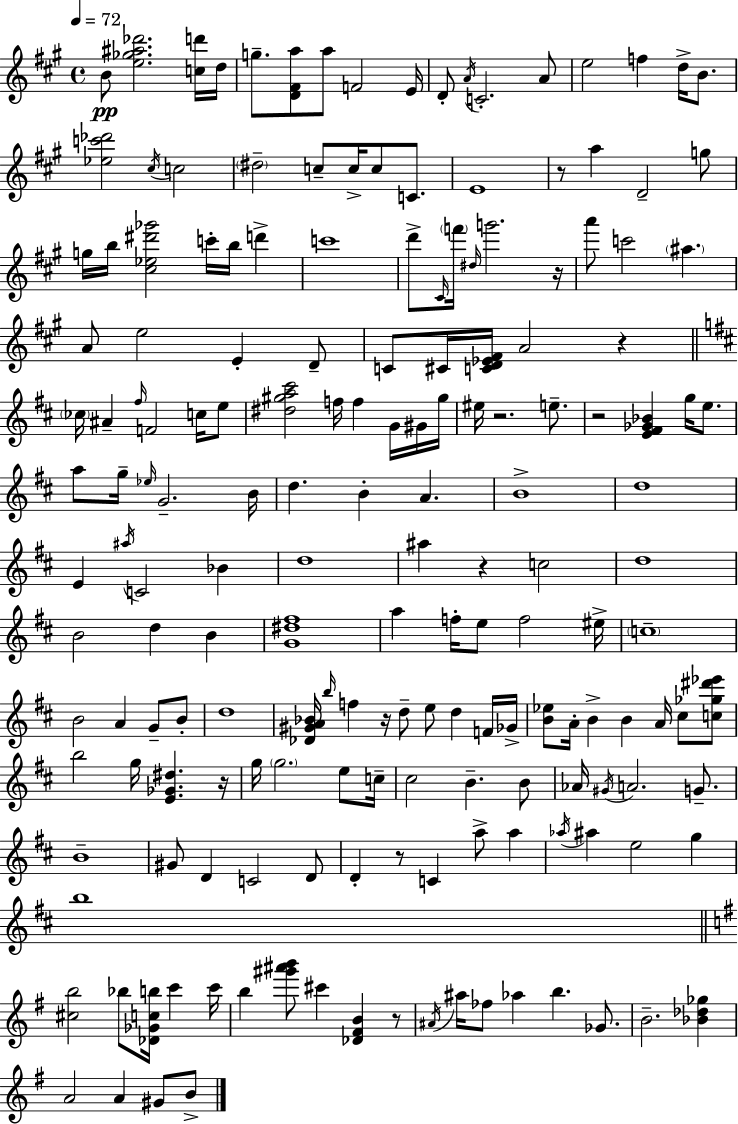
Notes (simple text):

B4/e [E5,Gb5,A#5,Db6]/h. [C5,D6]/s D5/s G5/e. [D4,F#4,A5]/e A5/e F4/h E4/s D4/e {A4/s} C4/h. A4/e E5/h F5/q D5/s B4/e. [Eb5,C6,Db6]/h {C#5/s} C5/h D#5/h C5/e C5/s C5/e C4/e. E4/w R/e A5/q D4/h G5/e G5/s B5/s [C#5,Eb5,D#6,Gb6]/h C6/s B5/s D6/q C6/w D6/e {C#4/s} F6/s {D#5/s} G6/h. R/s A6/e C6/h A#5/q. A4/e E5/h E4/q D4/e C4/e C#4/s [C4,D4,Eb4,F#4]/s A4/h R/q Cb5/s A#4/q {F#5/s} F4/h C5/s E5/e [D#5,G#5,A5,C#6]/h F5/s F5/q G4/s G#4/s G#5/s E#5/s R/h. E5/e. R/h [E4,F#4,Gb4,Bb4]/q G5/s E5/e. A5/e G5/s {Eb5/s} G4/h. B4/s D5/q. B4/q A4/q. B4/w D5/w E4/q {A#5/s} C4/h Bb4/q D5/w A#5/q R/q C5/h D5/w B4/h D5/q B4/q [G4,D#5,F#5]/w A5/q F5/s E5/e F5/h E#5/s C5/w B4/h A4/q G4/e B4/e D5/w [Db4,G#4,A4,Bb4]/s {B5/s} F5/q R/s D5/e E5/e D5/q F4/s Gb4/s [B4,Eb5]/e A4/s B4/q B4/q A4/s C#5/e [C5,Gb5,D#6,Eb6]/e B5/h G5/s [E4,Gb4,D#5]/q. R/s G5/s G5/h. E5/e C5/s C#5/h B4/q. B4/e Ab4/s {G#4/s} A4/h. G4/e. B4/w G#4/e D4/q C4/h D4/e D4/q R/e C4/q A5/e A5/q {Ab5/s} A#5/q E5/h G5/q B5/w [C#5,B5]/h Bb5/e [Db4,Gb4,C5,B5]/s C6/q C6/s B5/q [G#6,A#6,B6]/e C#6/q [Db4,F#4,B4]/q R/e {A#4/s} A#5/s Fb5/e Ab5/q B5/q. Gb4/e. B4/h. [Bb4,Db5,Gb5]/q A4/h A4/q G#4/e B4/e